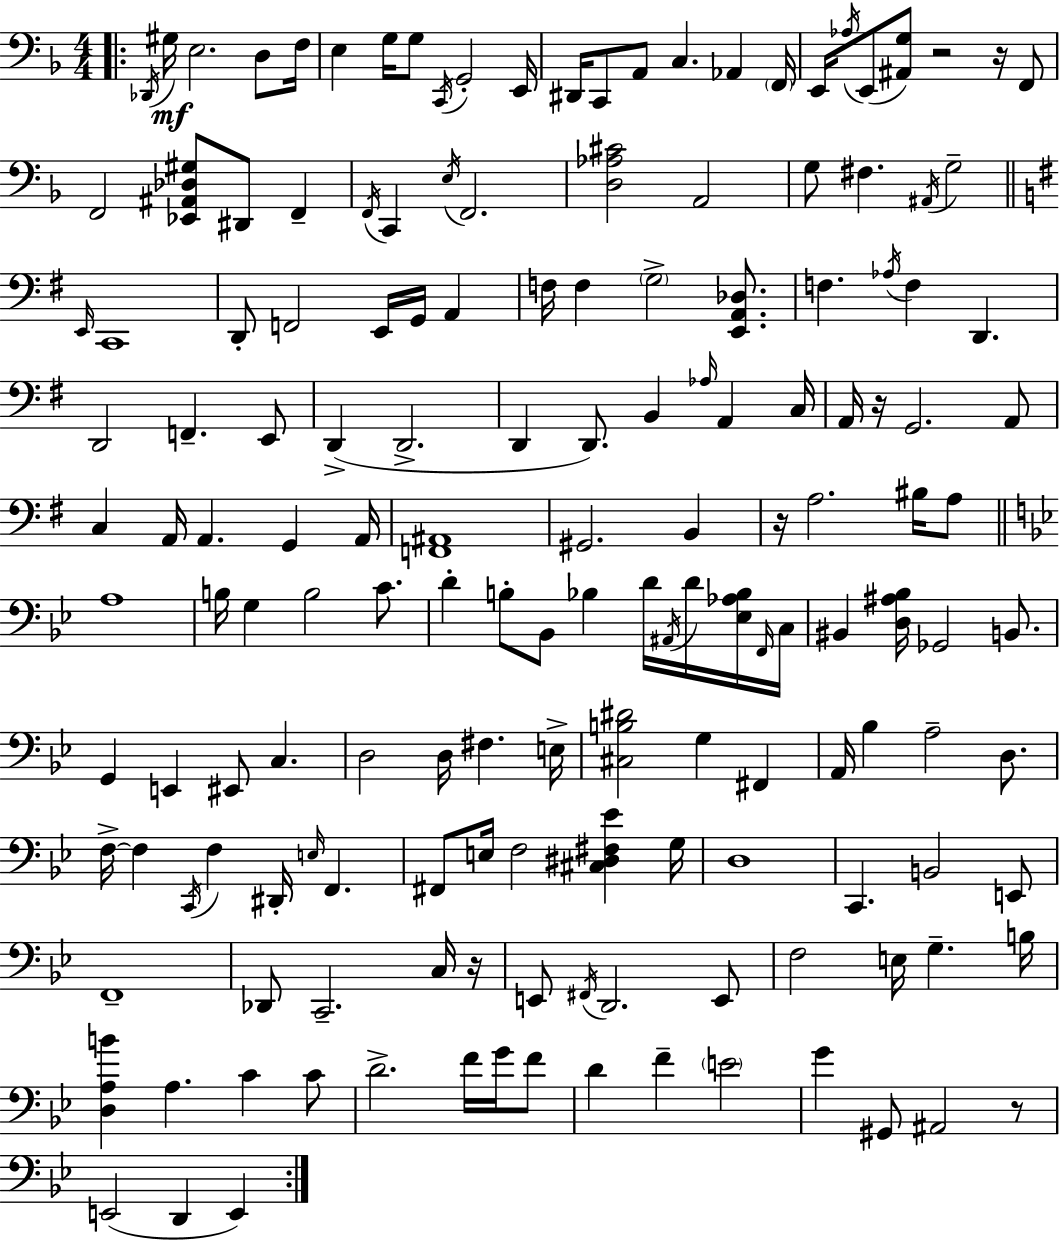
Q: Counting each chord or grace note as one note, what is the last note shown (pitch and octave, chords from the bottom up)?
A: E2